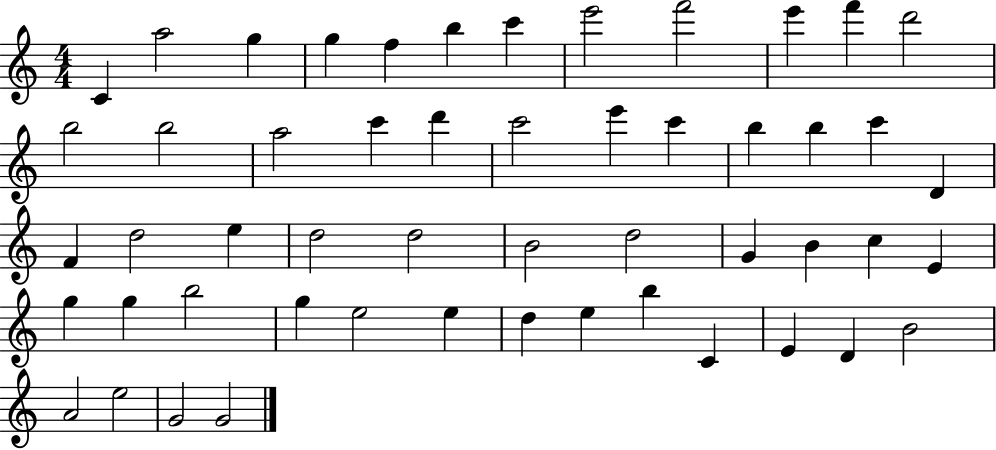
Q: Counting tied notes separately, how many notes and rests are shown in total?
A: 52